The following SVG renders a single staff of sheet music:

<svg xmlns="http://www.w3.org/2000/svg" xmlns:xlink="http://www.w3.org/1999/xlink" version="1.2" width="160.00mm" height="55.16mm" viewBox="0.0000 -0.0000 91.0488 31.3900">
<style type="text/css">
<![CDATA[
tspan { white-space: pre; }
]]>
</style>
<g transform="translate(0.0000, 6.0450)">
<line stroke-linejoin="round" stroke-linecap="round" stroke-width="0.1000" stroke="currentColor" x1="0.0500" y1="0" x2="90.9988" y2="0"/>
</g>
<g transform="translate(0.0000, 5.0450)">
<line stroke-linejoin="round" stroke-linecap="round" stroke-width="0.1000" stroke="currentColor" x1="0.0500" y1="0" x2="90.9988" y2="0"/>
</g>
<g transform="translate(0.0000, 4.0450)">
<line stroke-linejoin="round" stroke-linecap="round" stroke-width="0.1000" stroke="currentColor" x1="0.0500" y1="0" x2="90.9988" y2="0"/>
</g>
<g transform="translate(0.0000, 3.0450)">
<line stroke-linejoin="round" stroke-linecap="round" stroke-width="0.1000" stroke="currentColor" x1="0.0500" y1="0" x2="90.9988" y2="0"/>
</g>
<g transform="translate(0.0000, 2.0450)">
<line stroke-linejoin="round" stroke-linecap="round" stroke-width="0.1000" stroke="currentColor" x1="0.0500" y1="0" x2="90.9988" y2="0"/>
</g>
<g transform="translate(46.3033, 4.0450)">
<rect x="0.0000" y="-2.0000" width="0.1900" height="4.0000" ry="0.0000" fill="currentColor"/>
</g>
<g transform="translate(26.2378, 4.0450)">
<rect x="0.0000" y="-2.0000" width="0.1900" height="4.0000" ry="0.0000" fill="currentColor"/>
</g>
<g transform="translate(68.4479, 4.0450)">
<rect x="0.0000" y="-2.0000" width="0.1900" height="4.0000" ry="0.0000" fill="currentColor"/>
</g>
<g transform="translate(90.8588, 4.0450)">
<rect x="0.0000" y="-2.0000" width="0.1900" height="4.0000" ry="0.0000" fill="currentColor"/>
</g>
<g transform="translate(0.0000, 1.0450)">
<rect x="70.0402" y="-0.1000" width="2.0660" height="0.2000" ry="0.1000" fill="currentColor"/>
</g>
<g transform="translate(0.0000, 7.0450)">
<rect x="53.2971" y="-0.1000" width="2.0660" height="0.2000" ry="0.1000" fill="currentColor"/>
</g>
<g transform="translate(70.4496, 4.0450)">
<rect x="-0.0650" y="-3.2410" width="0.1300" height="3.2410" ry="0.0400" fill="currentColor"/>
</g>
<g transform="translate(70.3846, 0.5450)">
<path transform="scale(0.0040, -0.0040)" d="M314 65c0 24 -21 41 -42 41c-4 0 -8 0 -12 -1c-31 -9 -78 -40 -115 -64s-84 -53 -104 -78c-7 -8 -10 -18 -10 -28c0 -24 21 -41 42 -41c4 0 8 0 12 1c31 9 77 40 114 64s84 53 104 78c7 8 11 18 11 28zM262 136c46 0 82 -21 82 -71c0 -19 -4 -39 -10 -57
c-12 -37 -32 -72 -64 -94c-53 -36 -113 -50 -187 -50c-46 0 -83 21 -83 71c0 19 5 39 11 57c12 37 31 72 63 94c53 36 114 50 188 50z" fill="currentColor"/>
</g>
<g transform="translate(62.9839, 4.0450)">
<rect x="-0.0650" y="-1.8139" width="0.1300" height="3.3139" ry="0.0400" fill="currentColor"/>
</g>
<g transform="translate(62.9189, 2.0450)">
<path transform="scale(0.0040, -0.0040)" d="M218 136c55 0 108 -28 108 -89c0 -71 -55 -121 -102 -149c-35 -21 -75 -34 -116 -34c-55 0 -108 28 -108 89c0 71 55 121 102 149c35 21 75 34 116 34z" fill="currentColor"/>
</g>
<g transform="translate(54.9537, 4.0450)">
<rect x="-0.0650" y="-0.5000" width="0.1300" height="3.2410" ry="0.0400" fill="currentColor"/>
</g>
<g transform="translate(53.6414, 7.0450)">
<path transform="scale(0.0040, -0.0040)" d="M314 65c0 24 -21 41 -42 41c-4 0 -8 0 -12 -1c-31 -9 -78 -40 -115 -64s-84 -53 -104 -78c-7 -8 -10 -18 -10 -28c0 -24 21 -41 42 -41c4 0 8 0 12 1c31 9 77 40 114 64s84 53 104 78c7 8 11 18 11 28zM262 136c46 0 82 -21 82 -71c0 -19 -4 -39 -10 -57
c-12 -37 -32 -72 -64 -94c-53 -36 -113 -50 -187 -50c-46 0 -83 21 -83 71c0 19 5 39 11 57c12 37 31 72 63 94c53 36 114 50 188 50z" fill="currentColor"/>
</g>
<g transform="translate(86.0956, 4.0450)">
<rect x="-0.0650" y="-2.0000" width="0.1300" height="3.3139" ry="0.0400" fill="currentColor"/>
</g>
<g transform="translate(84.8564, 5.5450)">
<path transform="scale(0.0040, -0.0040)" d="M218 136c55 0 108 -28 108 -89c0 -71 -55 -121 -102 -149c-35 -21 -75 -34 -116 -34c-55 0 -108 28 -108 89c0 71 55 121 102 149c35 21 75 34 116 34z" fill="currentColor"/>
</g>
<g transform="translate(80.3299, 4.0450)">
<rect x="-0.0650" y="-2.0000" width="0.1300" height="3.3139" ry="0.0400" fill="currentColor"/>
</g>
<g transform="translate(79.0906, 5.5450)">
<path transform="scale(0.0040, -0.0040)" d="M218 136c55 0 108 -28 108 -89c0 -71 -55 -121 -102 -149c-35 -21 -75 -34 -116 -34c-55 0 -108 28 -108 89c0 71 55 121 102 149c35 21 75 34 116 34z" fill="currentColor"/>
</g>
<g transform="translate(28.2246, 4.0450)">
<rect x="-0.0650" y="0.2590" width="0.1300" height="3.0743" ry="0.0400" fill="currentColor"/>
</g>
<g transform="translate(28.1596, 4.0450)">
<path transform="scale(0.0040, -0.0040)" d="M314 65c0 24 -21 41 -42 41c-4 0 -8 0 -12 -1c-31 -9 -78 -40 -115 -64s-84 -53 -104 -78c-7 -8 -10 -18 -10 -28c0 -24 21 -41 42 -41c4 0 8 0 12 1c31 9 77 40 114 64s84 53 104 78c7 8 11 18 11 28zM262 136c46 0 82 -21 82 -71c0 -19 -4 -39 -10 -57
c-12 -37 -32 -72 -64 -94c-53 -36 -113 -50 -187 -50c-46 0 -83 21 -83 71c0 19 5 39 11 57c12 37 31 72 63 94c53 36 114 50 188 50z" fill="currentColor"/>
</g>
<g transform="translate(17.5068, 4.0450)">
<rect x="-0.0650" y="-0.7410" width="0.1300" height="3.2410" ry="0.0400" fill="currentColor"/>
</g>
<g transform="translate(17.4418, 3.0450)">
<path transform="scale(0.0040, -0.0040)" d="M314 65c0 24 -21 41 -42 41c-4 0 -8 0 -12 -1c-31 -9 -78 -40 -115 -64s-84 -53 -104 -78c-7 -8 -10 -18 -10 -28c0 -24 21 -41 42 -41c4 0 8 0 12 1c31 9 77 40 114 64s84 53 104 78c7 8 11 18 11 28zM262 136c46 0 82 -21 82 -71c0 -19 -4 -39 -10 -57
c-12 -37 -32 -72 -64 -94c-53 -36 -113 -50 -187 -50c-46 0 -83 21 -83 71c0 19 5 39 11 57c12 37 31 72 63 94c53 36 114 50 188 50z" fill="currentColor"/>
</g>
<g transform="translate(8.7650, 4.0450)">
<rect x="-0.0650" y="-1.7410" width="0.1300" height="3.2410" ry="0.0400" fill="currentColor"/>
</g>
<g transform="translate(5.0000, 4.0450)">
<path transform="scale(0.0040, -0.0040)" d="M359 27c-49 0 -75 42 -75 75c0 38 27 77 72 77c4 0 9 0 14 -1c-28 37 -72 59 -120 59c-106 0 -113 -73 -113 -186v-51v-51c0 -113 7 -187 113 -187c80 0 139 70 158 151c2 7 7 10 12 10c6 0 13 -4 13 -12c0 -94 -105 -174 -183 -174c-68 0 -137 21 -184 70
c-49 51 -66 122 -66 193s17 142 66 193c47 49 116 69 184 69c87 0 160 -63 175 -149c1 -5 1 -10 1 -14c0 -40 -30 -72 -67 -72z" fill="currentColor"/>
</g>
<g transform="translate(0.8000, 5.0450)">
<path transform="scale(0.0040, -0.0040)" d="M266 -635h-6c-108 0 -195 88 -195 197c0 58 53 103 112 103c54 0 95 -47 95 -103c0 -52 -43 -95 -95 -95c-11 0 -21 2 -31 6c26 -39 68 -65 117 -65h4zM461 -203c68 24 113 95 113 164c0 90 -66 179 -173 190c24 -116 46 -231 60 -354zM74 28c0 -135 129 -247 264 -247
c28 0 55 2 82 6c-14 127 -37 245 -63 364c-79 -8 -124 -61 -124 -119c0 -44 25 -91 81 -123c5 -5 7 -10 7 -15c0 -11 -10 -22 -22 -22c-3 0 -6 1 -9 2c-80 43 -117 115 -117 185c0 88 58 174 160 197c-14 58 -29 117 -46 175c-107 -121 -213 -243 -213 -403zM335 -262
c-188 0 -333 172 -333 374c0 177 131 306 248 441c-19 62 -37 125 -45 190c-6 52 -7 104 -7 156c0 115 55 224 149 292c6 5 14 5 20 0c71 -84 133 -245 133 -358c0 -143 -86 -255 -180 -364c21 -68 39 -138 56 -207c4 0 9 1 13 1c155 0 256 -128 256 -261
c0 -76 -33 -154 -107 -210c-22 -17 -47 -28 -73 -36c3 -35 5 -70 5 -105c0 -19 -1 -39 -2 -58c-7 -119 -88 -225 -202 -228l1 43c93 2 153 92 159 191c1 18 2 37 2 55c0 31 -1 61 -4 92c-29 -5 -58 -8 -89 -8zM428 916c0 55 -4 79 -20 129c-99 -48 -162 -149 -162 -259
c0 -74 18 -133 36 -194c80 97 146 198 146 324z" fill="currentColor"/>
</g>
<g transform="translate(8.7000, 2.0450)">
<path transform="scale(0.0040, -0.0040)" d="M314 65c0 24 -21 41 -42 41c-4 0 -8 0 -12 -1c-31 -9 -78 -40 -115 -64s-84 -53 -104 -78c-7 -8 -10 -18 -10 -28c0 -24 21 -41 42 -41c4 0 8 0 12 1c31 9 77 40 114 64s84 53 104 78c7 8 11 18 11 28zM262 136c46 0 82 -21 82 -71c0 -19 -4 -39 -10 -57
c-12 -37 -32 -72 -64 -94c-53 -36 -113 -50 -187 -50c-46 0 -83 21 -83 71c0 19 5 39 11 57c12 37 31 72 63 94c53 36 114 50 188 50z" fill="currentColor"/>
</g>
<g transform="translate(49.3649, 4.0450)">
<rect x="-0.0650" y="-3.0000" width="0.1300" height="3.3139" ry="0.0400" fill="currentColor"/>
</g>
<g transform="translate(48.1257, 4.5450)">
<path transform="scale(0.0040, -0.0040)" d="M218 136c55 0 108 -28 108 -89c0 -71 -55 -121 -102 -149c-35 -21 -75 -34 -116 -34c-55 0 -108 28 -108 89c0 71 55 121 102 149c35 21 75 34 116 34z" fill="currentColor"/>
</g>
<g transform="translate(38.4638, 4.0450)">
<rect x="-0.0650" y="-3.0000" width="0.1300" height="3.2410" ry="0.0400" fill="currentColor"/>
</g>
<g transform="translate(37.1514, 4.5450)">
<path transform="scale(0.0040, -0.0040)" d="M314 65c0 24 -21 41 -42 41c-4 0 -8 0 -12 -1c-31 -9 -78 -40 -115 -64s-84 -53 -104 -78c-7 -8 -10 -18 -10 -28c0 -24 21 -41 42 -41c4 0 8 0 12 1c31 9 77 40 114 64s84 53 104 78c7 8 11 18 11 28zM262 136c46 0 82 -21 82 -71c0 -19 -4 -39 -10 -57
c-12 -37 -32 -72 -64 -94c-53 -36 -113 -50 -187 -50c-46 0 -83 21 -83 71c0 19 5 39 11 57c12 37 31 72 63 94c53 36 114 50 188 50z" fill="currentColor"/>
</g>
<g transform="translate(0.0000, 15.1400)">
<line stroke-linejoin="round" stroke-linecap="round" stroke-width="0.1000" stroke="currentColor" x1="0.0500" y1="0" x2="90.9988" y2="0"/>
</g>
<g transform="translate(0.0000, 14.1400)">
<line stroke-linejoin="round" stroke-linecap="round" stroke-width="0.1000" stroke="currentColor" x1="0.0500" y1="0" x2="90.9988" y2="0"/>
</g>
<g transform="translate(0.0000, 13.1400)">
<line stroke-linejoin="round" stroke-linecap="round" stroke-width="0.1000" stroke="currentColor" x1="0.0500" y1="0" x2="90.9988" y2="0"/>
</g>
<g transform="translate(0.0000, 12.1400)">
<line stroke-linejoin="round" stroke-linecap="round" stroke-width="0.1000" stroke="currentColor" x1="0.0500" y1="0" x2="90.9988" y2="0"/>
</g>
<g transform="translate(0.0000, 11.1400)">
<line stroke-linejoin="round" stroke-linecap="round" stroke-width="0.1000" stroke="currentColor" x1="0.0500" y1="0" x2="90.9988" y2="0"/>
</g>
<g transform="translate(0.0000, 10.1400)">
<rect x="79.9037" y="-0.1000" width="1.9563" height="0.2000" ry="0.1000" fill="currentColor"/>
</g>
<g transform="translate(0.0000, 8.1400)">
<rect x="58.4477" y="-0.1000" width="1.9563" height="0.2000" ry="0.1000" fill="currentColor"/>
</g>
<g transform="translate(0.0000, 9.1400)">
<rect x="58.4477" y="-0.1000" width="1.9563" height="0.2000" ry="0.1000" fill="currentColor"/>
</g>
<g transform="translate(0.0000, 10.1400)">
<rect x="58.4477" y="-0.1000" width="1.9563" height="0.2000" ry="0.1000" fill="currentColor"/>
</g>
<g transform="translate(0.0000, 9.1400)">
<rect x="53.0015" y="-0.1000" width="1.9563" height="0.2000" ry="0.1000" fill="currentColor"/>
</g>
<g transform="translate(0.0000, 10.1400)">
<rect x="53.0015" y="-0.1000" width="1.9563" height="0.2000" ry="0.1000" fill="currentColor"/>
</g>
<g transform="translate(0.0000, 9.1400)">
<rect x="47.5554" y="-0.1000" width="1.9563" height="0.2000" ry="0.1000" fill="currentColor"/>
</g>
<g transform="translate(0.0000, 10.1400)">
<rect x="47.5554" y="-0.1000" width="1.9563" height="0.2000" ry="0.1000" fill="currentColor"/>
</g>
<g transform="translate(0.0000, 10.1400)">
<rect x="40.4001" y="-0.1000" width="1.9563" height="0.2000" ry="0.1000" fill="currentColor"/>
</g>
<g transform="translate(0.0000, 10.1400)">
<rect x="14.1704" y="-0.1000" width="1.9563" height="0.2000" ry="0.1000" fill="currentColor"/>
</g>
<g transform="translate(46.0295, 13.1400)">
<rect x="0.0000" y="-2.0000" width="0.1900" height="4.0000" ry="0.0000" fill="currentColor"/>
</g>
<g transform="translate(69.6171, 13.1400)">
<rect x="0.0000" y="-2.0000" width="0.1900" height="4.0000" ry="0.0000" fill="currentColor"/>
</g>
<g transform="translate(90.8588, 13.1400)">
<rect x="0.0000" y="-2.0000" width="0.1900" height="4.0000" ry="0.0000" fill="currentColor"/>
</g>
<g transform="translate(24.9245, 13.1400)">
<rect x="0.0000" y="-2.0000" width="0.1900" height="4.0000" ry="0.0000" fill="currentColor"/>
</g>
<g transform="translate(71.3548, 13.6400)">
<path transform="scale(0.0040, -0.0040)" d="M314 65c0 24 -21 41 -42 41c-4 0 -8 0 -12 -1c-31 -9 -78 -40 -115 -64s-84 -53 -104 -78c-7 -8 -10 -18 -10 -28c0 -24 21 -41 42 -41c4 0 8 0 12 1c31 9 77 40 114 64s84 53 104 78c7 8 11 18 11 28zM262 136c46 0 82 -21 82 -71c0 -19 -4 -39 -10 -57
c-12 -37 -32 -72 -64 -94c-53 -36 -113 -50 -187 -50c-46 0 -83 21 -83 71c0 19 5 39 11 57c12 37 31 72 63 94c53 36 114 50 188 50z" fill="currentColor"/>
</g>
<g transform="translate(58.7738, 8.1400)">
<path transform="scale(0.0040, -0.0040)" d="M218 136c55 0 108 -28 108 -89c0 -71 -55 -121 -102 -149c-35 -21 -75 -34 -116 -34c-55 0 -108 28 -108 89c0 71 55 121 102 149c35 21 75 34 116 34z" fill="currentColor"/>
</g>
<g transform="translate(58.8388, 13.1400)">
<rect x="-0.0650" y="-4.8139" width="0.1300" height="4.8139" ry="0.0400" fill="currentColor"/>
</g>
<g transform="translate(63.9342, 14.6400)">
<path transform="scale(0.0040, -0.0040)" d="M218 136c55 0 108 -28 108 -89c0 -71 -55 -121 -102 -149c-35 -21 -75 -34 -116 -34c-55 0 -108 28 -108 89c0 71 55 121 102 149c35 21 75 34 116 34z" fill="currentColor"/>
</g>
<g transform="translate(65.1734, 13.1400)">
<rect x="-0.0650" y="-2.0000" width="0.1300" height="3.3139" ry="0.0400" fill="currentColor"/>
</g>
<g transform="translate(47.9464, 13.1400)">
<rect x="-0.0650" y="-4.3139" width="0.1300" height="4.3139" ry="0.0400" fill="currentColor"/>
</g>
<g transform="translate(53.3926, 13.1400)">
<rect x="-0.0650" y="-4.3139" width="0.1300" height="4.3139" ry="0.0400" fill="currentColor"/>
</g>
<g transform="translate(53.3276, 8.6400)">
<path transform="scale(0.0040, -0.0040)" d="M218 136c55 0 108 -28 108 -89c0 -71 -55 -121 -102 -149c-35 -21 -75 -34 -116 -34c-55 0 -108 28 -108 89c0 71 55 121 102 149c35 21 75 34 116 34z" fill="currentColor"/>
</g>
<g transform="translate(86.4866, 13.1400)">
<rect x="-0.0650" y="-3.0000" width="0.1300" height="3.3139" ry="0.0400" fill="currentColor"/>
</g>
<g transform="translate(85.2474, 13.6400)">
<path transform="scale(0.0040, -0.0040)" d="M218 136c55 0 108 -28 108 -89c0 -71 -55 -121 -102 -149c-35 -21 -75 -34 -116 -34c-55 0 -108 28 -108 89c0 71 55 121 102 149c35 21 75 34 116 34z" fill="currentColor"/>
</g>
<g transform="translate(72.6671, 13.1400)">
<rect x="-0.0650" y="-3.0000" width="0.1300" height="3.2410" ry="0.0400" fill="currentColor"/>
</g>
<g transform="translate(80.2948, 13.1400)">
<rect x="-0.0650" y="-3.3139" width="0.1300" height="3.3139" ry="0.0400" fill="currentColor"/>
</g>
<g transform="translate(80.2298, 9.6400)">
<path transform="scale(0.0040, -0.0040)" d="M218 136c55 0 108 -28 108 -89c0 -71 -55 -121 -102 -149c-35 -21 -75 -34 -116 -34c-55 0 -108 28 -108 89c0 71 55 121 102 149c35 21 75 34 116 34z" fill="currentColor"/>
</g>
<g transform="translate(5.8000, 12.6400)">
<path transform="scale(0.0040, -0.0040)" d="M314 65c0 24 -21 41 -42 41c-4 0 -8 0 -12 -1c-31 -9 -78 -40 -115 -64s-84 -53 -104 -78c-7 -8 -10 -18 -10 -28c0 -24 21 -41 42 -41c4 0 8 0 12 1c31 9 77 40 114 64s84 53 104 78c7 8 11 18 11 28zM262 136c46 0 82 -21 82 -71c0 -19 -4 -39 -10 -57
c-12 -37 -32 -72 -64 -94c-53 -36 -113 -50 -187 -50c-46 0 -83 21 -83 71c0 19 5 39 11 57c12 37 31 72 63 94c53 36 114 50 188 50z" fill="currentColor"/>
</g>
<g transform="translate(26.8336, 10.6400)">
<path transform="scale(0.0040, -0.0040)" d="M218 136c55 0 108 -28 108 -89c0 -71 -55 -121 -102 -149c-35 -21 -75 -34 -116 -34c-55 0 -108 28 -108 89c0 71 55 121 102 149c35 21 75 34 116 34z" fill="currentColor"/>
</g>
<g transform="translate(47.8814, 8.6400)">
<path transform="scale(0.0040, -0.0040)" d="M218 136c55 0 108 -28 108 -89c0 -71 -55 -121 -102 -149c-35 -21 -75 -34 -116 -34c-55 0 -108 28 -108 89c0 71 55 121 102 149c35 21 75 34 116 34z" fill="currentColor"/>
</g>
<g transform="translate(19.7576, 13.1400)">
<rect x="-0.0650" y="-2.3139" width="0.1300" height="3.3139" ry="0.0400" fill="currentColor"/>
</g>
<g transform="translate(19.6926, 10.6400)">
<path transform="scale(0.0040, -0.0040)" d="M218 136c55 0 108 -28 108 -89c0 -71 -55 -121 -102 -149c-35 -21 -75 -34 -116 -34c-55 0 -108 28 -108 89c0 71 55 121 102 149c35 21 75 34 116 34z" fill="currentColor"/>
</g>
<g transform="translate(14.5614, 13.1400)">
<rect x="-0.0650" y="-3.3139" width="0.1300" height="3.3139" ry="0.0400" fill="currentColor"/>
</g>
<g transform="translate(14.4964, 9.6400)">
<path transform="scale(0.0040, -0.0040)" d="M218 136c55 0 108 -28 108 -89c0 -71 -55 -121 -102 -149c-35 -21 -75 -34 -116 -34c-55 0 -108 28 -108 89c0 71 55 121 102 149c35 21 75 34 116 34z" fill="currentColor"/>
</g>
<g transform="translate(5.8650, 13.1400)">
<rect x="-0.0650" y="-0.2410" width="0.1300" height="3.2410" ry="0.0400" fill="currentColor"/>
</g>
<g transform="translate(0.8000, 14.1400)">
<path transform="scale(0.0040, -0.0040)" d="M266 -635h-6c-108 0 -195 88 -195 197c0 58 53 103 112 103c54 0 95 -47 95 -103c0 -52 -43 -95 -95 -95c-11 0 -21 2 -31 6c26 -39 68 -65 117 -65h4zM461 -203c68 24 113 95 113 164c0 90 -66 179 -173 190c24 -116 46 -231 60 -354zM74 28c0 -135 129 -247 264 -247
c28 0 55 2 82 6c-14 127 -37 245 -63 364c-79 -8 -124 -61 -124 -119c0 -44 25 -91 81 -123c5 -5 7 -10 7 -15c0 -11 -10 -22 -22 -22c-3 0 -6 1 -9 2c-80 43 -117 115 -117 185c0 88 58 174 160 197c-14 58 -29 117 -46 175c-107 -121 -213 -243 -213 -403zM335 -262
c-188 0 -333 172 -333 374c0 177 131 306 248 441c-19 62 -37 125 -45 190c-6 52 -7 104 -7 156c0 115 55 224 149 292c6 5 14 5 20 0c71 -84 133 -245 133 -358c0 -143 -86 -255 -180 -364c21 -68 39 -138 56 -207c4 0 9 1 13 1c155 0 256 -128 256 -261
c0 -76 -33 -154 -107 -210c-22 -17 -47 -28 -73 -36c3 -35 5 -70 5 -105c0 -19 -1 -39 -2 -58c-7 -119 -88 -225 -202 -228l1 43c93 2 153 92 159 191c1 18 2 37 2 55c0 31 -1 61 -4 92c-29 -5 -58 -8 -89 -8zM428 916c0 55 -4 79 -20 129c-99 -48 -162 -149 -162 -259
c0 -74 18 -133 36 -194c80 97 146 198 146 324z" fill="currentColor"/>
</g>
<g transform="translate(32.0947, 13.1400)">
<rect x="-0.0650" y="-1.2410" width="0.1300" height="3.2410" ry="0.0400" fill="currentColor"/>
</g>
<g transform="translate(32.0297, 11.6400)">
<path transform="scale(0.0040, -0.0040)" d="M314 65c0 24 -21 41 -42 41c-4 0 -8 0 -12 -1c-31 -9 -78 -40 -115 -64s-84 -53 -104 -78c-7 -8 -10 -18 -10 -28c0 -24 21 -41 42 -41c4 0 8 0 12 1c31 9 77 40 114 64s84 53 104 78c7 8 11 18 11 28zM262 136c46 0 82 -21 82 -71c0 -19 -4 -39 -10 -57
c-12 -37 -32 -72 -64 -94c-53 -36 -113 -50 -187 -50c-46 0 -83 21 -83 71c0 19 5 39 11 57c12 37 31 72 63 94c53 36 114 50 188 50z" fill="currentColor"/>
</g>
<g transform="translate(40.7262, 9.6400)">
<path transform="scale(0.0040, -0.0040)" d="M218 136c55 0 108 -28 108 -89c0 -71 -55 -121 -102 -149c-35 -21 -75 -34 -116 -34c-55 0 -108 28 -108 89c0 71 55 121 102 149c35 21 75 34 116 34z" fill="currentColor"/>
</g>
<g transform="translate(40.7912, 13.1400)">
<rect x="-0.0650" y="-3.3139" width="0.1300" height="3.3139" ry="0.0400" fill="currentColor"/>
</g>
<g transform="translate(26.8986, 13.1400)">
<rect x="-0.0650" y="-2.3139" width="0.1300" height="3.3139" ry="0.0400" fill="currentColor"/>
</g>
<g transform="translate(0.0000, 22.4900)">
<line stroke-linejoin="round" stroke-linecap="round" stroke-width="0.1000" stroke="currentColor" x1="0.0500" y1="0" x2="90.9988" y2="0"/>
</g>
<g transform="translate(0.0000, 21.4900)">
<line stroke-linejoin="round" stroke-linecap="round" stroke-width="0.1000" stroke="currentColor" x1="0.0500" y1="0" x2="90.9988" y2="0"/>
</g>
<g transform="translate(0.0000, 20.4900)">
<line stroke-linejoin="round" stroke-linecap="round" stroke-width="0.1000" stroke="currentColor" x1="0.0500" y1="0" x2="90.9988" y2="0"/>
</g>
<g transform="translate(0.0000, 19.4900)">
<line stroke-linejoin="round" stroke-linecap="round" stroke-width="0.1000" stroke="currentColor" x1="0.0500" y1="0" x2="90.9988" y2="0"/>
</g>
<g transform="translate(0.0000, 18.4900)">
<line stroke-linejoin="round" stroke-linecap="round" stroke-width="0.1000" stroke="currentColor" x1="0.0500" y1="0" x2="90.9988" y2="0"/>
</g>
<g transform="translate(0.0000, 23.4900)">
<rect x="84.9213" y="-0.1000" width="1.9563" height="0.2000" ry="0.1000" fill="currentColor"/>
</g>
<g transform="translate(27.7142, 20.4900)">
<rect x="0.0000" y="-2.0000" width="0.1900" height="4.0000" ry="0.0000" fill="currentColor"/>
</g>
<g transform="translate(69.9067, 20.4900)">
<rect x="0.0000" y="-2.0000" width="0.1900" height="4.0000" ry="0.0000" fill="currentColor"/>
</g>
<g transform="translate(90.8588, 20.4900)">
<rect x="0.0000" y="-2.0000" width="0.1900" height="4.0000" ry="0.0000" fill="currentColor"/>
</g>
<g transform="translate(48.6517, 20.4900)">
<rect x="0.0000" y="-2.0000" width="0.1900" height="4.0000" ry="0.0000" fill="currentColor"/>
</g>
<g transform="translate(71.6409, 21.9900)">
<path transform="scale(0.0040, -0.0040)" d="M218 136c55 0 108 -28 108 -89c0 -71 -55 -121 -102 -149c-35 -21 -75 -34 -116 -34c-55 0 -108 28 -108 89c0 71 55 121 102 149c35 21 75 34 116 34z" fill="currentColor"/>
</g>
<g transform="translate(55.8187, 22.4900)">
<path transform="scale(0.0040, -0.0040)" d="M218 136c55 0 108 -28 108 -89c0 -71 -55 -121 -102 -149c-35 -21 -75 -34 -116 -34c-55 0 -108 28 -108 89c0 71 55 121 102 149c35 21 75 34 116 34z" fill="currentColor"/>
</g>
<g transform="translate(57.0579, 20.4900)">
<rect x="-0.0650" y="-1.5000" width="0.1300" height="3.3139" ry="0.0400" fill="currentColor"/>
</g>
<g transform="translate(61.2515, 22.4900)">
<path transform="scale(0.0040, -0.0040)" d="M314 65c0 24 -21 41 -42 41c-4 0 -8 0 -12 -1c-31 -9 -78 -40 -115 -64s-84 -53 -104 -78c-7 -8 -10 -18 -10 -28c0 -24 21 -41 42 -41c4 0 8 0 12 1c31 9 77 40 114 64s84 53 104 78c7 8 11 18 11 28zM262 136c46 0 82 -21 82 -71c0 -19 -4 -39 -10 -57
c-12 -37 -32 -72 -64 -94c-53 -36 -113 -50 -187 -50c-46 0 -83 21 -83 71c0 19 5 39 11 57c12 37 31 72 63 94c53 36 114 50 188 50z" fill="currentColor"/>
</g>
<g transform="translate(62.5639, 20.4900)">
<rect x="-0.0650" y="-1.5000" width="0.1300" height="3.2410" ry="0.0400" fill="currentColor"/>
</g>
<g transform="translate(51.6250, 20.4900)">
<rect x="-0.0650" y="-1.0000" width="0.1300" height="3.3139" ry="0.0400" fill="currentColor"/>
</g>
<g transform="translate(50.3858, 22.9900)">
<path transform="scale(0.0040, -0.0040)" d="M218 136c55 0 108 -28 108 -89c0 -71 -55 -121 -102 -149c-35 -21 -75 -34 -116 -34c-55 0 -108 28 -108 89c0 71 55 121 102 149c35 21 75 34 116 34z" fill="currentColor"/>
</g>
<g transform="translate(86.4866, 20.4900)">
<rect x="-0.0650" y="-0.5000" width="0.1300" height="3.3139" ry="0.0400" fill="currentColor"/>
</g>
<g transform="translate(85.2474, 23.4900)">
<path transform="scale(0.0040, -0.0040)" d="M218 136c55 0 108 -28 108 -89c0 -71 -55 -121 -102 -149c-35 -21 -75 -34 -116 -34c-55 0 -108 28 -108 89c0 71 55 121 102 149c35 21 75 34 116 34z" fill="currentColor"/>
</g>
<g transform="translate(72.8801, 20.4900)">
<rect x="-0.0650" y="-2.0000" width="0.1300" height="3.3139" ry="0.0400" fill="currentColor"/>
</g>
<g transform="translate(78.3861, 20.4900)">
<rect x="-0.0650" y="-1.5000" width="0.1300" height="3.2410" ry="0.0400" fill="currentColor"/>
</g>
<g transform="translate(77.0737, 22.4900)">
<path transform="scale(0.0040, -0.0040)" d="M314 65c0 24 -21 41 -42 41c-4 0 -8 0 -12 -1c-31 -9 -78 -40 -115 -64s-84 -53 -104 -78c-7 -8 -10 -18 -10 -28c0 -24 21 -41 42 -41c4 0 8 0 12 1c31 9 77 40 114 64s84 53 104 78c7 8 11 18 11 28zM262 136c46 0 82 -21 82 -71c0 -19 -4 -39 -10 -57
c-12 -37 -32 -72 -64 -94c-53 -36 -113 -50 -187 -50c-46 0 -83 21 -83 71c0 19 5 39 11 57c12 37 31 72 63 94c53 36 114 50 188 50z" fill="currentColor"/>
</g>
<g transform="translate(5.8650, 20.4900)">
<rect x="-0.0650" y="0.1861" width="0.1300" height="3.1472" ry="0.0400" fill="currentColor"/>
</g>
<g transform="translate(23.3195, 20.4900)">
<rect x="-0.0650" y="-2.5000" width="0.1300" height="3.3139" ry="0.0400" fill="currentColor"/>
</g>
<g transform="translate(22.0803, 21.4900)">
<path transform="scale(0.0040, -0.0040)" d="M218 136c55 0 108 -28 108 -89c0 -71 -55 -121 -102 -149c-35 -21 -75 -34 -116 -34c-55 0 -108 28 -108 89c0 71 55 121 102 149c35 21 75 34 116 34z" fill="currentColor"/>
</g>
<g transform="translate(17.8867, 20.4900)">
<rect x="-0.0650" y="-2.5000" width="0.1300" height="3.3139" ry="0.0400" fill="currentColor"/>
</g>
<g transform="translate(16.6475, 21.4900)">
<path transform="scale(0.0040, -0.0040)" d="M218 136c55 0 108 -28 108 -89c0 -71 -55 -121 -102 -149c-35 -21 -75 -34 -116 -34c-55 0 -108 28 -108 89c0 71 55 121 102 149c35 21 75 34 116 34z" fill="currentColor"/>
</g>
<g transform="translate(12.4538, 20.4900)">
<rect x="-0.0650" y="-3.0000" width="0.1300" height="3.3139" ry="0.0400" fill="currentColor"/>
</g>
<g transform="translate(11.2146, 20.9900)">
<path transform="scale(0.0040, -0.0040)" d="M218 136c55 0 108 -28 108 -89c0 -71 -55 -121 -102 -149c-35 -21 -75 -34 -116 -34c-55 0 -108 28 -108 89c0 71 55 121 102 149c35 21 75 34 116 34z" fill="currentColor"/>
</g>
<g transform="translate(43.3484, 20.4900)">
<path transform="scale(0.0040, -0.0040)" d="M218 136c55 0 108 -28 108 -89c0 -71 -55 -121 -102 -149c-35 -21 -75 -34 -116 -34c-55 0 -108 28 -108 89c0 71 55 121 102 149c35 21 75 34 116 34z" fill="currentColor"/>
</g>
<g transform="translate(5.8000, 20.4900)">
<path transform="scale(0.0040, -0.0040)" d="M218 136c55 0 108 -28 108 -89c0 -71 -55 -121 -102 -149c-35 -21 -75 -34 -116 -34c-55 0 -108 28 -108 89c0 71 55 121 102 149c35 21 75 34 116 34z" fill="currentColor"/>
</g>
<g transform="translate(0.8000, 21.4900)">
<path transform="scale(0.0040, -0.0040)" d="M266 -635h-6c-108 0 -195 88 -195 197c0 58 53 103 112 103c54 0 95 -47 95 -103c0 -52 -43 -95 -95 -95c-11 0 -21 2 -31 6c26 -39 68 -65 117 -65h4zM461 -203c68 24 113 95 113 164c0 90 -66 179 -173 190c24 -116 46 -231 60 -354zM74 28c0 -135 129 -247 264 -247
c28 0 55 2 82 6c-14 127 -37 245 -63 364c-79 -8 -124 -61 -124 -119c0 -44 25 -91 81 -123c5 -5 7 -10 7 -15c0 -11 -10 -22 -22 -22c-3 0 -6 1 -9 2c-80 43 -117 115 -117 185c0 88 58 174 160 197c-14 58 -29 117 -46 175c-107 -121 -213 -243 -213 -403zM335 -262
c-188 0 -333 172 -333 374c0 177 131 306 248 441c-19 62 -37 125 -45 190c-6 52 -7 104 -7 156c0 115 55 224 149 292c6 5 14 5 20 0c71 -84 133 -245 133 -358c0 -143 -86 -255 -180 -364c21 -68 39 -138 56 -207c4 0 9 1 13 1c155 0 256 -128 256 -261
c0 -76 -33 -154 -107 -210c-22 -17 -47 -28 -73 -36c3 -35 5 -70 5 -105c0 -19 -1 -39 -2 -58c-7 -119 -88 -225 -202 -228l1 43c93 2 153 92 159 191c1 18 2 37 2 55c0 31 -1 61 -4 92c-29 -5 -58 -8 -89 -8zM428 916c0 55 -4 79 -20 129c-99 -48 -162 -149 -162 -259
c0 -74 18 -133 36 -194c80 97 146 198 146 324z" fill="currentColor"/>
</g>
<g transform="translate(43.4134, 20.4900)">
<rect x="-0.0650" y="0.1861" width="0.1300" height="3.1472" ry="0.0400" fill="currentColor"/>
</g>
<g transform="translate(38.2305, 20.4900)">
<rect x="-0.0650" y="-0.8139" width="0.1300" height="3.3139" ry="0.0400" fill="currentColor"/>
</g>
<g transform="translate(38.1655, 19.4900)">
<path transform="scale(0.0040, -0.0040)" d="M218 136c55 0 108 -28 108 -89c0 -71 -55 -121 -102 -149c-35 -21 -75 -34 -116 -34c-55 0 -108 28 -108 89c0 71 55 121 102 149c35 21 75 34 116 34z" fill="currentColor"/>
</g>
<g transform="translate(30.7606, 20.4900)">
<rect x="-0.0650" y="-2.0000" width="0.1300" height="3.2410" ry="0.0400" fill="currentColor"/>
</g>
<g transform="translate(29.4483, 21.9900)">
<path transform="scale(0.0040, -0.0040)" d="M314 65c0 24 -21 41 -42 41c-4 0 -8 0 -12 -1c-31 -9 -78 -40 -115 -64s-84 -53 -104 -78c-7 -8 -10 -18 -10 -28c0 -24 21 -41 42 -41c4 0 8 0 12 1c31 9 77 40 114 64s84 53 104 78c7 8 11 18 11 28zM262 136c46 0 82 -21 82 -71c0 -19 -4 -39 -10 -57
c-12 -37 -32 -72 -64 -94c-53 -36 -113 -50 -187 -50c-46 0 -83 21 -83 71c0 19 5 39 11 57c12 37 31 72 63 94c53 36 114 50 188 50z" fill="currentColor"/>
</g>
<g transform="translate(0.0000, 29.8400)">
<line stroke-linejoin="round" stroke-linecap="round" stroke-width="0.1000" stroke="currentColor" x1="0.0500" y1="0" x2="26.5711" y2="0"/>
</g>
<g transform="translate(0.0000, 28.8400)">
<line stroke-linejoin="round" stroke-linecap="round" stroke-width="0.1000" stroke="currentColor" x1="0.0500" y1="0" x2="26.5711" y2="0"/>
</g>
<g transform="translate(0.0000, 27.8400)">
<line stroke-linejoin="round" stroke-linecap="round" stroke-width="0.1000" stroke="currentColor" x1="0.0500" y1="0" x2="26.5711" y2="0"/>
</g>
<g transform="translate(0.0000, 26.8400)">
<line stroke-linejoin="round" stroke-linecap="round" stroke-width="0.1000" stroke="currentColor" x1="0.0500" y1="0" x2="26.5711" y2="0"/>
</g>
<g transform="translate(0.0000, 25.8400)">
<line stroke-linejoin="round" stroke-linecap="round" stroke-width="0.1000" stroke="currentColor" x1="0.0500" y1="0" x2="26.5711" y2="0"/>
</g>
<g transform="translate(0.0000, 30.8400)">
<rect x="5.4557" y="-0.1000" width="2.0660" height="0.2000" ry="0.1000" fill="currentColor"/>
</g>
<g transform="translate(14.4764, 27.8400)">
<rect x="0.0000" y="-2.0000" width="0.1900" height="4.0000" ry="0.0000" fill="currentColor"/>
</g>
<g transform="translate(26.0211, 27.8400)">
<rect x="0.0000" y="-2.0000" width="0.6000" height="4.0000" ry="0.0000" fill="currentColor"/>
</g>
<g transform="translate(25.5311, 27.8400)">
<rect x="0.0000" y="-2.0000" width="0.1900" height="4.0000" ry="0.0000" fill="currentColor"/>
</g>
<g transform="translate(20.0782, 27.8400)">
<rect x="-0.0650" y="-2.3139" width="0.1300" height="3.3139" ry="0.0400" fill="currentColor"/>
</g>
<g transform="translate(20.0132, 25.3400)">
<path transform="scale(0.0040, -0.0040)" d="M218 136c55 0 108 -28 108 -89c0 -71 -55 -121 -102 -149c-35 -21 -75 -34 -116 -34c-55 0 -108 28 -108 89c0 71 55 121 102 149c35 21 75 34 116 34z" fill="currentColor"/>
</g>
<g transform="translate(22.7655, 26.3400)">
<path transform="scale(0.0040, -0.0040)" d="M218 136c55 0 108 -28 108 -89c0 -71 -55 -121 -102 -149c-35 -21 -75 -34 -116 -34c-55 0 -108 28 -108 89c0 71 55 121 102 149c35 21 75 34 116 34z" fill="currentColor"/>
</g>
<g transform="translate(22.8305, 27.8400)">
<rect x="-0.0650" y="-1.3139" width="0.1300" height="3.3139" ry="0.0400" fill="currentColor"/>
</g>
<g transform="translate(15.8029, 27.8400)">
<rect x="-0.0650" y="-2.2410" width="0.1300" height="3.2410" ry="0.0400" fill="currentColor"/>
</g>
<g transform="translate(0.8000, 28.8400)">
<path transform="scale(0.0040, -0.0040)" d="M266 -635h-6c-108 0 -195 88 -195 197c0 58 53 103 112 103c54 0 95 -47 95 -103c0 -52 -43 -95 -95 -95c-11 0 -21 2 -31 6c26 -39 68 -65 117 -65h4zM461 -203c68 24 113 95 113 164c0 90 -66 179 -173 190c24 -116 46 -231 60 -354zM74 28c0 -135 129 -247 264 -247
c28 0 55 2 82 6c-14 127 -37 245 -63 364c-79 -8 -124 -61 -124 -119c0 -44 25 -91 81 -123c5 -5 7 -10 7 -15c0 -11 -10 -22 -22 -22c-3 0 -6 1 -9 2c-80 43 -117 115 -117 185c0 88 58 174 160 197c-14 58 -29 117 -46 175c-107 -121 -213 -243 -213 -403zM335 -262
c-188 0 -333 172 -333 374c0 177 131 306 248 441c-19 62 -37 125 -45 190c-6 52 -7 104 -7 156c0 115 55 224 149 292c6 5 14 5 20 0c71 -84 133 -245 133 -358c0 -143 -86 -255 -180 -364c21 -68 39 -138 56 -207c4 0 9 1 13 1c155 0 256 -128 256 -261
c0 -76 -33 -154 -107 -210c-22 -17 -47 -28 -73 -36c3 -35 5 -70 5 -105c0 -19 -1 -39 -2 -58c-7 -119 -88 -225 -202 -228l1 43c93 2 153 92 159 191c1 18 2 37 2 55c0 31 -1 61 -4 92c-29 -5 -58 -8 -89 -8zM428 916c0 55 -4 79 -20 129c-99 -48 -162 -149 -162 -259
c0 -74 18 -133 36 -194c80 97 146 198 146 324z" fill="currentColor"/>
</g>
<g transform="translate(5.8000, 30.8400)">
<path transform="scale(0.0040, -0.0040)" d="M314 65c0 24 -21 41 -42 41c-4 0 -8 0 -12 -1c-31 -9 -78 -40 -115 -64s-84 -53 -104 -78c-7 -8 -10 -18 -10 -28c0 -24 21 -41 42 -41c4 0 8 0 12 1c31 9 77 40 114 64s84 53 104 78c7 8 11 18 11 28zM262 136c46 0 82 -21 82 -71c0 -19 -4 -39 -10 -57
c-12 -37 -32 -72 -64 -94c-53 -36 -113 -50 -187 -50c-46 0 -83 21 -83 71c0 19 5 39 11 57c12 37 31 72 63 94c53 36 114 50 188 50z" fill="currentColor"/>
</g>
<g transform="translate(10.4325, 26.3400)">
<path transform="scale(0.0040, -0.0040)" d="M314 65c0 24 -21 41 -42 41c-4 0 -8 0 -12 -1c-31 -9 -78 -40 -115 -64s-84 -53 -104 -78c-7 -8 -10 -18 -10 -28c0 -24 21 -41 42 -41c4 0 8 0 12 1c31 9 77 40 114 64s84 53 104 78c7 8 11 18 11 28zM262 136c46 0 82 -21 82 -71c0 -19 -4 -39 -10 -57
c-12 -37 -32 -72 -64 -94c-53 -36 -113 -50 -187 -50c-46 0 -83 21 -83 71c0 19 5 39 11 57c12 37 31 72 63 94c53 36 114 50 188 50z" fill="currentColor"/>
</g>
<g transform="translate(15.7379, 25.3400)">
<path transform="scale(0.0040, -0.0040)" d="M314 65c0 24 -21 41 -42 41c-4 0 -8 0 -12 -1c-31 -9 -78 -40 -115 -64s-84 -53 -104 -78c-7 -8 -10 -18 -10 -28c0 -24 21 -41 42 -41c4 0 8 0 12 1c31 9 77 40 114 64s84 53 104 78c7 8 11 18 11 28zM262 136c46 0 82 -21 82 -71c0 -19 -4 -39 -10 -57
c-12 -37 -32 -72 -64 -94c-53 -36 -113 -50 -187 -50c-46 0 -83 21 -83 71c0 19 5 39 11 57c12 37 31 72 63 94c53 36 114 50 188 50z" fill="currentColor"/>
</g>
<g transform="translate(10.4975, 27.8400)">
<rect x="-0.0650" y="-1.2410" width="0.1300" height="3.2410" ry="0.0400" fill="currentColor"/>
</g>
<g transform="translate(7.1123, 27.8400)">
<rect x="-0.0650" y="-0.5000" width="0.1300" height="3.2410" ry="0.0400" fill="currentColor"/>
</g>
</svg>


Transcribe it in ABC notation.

X:1
T:
M:C
L:1/8
K:C
f4 d4 | B4 A4 | A2 C4 f2 | b4 F2 F2 |
c4 b2 g2 | g2 e4 b2 | d'2 d'2 e'2 F2 | A4 b2 A2 |
B2 A2 G2 G2 | F4 d2 B2 | D2 E2 E4 | F2 E4 C2 |
C4 e4 | g4 g2 e2 |]